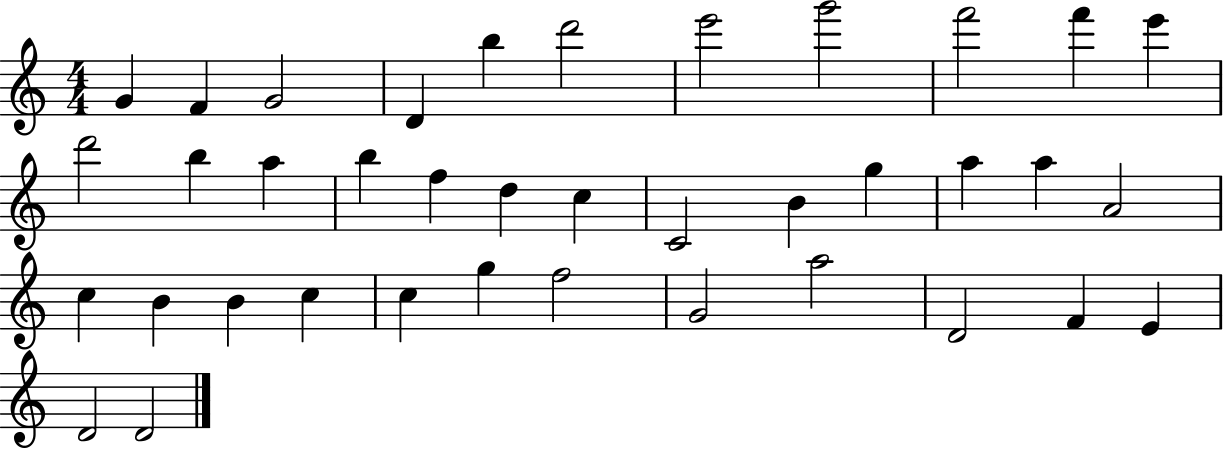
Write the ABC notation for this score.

X:1
T:
M:4/4
L:1/8
K:C
G2 F2 G4 | D2 b2 d'4 | e'4 g'4 | f'4 f'2 e'2 |
d'4 b2 a2 | b2 f2 d2 c2 | C4 B2 g2 | a2 a2 A4 |
c2 B2 B2 c2 | c2 g2 f4 | G4 a4 | D4 F2 E2 |
D4 D4 |]